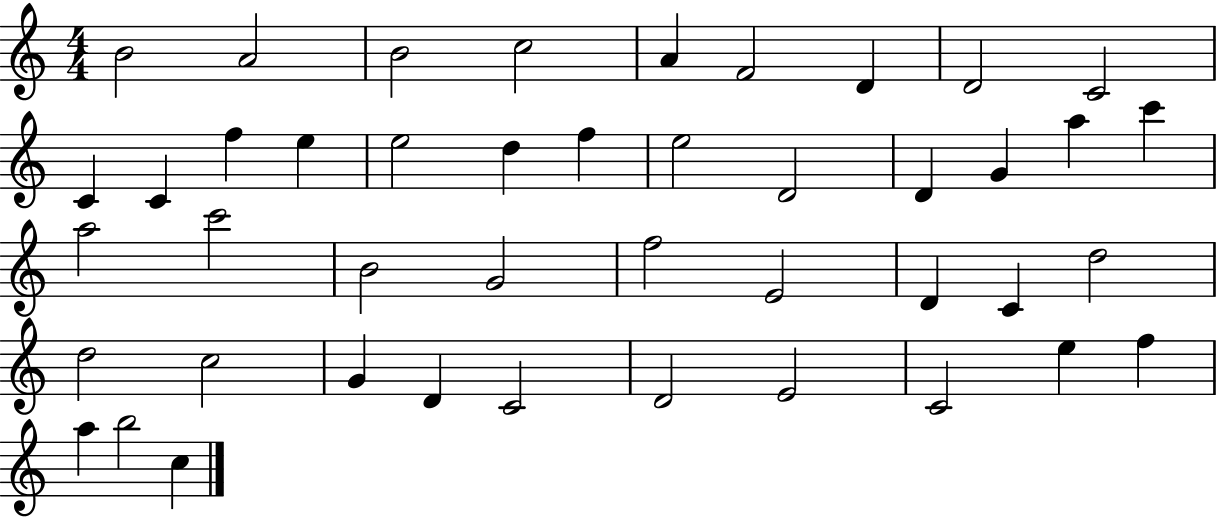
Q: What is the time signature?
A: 4/4